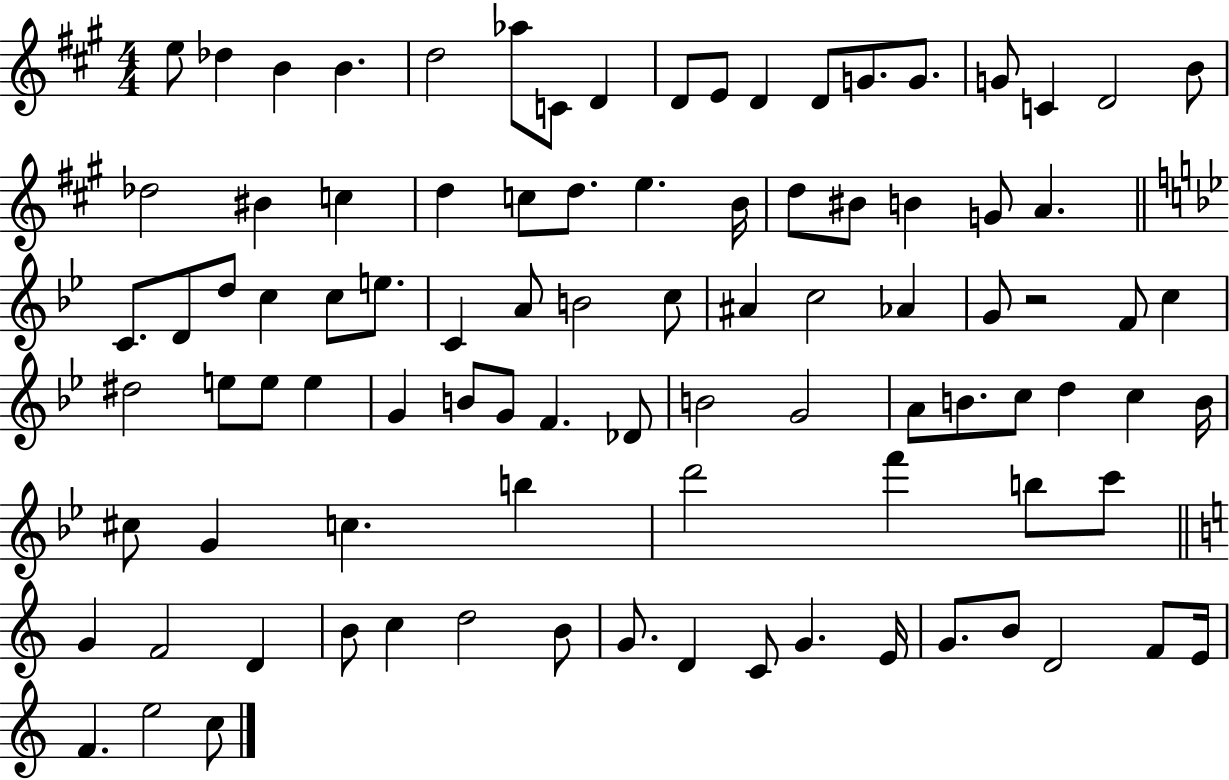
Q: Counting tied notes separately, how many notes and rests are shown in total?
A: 93